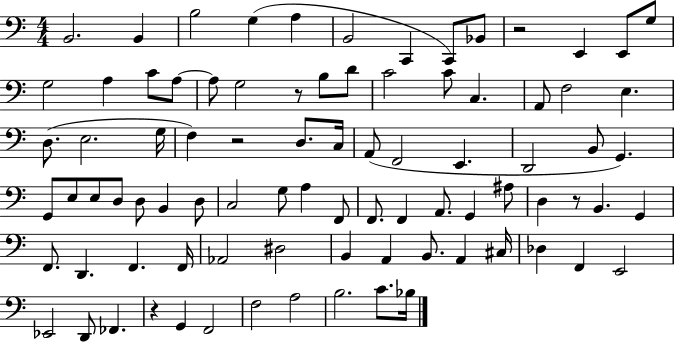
{
  \clef bass
  \numericTimeSignature
  \time 4/4
  \key c \major
  b,2. b,4 | b2 g4( a4 | b,2 c,4 c,8) bes,8 | r2 e,4 e,8 g8 | \break g2 a4 c'8 a8~ | a8 g2 r8 b8 d'8 | c'2 c'8 c4. | a,8 f2 e4. | \break d8.( e2. g16 | f4) r2 d8. c16 | a,8( f,2 e,4. | d,2 b,8 g,4.) | \break g,8 e8 e8 d8 d8 b,4 d8 | c2 g8 a4 f,8 | f,8. f,4 a,8. g,4 ais8 | d4 r8 b,4. g,4 | \break f,8. d,4. f,4. f,16 | aes,2 dis2 | b,4 a,4 b,8. a,4 cis16 | des4 f,4 e,2 | \break ees,2 d,8 fes,4. | r4 g,4 f,2 | f2 a2 | b2. c'8. bes16 | \break \bar "|."
}